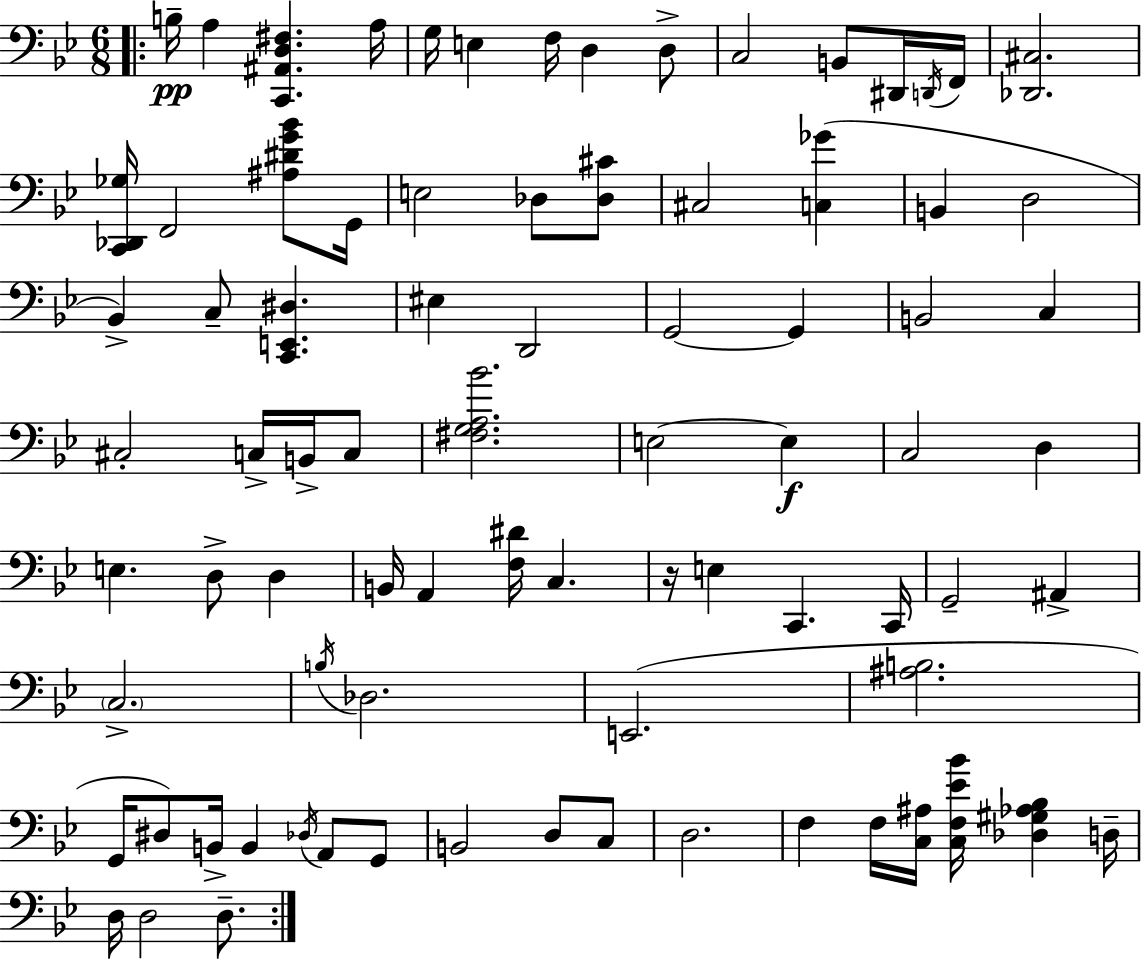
B3/s A3/q [C2,A#2,D3,F#3]/q. A3/s G3/s E3/q F3/s D3/q D3/e C3/h B2/e D#2/s {D2/s} F2/s [Db2,C#3]/h. [C2,Db2,Gb3]/s F2/h [A#3,D#4,G4,Bb4]/e G2/s E3/h Db3/e [Db3,C#4]/e C#3/h [C3,Gb4]/q B2/q D3/h Bb2/q C3/e [C2,E2,D#3]/q. E#3/q D2/h G2/h G2/q B2/h C3/q C#3/h C3/s B2/s C3/e [F#3,G3,A3,Bb4]/h. E3/h E3/q C3/h D3/q E3/q. D3/e D3/q B2/s A2/q [F3,D#4]/s C3/q. R/s E3/q C2/q. C2/s G2/h A#2/q C3/h. {B3/s} Db3/h. E2/h. [A#3,B3]/h. G2/s D#3/e B2/s B2/q {Db3/s} A2/e G2/e B2/h D3/e C3/e D3/h. F3/q F3/s [C3,A#3]/s [C3,F3,Eb4,Bb4]/s [Db3,G#3,Ab3,Bb3]/q D3/s D3/s D3/h D3/e.